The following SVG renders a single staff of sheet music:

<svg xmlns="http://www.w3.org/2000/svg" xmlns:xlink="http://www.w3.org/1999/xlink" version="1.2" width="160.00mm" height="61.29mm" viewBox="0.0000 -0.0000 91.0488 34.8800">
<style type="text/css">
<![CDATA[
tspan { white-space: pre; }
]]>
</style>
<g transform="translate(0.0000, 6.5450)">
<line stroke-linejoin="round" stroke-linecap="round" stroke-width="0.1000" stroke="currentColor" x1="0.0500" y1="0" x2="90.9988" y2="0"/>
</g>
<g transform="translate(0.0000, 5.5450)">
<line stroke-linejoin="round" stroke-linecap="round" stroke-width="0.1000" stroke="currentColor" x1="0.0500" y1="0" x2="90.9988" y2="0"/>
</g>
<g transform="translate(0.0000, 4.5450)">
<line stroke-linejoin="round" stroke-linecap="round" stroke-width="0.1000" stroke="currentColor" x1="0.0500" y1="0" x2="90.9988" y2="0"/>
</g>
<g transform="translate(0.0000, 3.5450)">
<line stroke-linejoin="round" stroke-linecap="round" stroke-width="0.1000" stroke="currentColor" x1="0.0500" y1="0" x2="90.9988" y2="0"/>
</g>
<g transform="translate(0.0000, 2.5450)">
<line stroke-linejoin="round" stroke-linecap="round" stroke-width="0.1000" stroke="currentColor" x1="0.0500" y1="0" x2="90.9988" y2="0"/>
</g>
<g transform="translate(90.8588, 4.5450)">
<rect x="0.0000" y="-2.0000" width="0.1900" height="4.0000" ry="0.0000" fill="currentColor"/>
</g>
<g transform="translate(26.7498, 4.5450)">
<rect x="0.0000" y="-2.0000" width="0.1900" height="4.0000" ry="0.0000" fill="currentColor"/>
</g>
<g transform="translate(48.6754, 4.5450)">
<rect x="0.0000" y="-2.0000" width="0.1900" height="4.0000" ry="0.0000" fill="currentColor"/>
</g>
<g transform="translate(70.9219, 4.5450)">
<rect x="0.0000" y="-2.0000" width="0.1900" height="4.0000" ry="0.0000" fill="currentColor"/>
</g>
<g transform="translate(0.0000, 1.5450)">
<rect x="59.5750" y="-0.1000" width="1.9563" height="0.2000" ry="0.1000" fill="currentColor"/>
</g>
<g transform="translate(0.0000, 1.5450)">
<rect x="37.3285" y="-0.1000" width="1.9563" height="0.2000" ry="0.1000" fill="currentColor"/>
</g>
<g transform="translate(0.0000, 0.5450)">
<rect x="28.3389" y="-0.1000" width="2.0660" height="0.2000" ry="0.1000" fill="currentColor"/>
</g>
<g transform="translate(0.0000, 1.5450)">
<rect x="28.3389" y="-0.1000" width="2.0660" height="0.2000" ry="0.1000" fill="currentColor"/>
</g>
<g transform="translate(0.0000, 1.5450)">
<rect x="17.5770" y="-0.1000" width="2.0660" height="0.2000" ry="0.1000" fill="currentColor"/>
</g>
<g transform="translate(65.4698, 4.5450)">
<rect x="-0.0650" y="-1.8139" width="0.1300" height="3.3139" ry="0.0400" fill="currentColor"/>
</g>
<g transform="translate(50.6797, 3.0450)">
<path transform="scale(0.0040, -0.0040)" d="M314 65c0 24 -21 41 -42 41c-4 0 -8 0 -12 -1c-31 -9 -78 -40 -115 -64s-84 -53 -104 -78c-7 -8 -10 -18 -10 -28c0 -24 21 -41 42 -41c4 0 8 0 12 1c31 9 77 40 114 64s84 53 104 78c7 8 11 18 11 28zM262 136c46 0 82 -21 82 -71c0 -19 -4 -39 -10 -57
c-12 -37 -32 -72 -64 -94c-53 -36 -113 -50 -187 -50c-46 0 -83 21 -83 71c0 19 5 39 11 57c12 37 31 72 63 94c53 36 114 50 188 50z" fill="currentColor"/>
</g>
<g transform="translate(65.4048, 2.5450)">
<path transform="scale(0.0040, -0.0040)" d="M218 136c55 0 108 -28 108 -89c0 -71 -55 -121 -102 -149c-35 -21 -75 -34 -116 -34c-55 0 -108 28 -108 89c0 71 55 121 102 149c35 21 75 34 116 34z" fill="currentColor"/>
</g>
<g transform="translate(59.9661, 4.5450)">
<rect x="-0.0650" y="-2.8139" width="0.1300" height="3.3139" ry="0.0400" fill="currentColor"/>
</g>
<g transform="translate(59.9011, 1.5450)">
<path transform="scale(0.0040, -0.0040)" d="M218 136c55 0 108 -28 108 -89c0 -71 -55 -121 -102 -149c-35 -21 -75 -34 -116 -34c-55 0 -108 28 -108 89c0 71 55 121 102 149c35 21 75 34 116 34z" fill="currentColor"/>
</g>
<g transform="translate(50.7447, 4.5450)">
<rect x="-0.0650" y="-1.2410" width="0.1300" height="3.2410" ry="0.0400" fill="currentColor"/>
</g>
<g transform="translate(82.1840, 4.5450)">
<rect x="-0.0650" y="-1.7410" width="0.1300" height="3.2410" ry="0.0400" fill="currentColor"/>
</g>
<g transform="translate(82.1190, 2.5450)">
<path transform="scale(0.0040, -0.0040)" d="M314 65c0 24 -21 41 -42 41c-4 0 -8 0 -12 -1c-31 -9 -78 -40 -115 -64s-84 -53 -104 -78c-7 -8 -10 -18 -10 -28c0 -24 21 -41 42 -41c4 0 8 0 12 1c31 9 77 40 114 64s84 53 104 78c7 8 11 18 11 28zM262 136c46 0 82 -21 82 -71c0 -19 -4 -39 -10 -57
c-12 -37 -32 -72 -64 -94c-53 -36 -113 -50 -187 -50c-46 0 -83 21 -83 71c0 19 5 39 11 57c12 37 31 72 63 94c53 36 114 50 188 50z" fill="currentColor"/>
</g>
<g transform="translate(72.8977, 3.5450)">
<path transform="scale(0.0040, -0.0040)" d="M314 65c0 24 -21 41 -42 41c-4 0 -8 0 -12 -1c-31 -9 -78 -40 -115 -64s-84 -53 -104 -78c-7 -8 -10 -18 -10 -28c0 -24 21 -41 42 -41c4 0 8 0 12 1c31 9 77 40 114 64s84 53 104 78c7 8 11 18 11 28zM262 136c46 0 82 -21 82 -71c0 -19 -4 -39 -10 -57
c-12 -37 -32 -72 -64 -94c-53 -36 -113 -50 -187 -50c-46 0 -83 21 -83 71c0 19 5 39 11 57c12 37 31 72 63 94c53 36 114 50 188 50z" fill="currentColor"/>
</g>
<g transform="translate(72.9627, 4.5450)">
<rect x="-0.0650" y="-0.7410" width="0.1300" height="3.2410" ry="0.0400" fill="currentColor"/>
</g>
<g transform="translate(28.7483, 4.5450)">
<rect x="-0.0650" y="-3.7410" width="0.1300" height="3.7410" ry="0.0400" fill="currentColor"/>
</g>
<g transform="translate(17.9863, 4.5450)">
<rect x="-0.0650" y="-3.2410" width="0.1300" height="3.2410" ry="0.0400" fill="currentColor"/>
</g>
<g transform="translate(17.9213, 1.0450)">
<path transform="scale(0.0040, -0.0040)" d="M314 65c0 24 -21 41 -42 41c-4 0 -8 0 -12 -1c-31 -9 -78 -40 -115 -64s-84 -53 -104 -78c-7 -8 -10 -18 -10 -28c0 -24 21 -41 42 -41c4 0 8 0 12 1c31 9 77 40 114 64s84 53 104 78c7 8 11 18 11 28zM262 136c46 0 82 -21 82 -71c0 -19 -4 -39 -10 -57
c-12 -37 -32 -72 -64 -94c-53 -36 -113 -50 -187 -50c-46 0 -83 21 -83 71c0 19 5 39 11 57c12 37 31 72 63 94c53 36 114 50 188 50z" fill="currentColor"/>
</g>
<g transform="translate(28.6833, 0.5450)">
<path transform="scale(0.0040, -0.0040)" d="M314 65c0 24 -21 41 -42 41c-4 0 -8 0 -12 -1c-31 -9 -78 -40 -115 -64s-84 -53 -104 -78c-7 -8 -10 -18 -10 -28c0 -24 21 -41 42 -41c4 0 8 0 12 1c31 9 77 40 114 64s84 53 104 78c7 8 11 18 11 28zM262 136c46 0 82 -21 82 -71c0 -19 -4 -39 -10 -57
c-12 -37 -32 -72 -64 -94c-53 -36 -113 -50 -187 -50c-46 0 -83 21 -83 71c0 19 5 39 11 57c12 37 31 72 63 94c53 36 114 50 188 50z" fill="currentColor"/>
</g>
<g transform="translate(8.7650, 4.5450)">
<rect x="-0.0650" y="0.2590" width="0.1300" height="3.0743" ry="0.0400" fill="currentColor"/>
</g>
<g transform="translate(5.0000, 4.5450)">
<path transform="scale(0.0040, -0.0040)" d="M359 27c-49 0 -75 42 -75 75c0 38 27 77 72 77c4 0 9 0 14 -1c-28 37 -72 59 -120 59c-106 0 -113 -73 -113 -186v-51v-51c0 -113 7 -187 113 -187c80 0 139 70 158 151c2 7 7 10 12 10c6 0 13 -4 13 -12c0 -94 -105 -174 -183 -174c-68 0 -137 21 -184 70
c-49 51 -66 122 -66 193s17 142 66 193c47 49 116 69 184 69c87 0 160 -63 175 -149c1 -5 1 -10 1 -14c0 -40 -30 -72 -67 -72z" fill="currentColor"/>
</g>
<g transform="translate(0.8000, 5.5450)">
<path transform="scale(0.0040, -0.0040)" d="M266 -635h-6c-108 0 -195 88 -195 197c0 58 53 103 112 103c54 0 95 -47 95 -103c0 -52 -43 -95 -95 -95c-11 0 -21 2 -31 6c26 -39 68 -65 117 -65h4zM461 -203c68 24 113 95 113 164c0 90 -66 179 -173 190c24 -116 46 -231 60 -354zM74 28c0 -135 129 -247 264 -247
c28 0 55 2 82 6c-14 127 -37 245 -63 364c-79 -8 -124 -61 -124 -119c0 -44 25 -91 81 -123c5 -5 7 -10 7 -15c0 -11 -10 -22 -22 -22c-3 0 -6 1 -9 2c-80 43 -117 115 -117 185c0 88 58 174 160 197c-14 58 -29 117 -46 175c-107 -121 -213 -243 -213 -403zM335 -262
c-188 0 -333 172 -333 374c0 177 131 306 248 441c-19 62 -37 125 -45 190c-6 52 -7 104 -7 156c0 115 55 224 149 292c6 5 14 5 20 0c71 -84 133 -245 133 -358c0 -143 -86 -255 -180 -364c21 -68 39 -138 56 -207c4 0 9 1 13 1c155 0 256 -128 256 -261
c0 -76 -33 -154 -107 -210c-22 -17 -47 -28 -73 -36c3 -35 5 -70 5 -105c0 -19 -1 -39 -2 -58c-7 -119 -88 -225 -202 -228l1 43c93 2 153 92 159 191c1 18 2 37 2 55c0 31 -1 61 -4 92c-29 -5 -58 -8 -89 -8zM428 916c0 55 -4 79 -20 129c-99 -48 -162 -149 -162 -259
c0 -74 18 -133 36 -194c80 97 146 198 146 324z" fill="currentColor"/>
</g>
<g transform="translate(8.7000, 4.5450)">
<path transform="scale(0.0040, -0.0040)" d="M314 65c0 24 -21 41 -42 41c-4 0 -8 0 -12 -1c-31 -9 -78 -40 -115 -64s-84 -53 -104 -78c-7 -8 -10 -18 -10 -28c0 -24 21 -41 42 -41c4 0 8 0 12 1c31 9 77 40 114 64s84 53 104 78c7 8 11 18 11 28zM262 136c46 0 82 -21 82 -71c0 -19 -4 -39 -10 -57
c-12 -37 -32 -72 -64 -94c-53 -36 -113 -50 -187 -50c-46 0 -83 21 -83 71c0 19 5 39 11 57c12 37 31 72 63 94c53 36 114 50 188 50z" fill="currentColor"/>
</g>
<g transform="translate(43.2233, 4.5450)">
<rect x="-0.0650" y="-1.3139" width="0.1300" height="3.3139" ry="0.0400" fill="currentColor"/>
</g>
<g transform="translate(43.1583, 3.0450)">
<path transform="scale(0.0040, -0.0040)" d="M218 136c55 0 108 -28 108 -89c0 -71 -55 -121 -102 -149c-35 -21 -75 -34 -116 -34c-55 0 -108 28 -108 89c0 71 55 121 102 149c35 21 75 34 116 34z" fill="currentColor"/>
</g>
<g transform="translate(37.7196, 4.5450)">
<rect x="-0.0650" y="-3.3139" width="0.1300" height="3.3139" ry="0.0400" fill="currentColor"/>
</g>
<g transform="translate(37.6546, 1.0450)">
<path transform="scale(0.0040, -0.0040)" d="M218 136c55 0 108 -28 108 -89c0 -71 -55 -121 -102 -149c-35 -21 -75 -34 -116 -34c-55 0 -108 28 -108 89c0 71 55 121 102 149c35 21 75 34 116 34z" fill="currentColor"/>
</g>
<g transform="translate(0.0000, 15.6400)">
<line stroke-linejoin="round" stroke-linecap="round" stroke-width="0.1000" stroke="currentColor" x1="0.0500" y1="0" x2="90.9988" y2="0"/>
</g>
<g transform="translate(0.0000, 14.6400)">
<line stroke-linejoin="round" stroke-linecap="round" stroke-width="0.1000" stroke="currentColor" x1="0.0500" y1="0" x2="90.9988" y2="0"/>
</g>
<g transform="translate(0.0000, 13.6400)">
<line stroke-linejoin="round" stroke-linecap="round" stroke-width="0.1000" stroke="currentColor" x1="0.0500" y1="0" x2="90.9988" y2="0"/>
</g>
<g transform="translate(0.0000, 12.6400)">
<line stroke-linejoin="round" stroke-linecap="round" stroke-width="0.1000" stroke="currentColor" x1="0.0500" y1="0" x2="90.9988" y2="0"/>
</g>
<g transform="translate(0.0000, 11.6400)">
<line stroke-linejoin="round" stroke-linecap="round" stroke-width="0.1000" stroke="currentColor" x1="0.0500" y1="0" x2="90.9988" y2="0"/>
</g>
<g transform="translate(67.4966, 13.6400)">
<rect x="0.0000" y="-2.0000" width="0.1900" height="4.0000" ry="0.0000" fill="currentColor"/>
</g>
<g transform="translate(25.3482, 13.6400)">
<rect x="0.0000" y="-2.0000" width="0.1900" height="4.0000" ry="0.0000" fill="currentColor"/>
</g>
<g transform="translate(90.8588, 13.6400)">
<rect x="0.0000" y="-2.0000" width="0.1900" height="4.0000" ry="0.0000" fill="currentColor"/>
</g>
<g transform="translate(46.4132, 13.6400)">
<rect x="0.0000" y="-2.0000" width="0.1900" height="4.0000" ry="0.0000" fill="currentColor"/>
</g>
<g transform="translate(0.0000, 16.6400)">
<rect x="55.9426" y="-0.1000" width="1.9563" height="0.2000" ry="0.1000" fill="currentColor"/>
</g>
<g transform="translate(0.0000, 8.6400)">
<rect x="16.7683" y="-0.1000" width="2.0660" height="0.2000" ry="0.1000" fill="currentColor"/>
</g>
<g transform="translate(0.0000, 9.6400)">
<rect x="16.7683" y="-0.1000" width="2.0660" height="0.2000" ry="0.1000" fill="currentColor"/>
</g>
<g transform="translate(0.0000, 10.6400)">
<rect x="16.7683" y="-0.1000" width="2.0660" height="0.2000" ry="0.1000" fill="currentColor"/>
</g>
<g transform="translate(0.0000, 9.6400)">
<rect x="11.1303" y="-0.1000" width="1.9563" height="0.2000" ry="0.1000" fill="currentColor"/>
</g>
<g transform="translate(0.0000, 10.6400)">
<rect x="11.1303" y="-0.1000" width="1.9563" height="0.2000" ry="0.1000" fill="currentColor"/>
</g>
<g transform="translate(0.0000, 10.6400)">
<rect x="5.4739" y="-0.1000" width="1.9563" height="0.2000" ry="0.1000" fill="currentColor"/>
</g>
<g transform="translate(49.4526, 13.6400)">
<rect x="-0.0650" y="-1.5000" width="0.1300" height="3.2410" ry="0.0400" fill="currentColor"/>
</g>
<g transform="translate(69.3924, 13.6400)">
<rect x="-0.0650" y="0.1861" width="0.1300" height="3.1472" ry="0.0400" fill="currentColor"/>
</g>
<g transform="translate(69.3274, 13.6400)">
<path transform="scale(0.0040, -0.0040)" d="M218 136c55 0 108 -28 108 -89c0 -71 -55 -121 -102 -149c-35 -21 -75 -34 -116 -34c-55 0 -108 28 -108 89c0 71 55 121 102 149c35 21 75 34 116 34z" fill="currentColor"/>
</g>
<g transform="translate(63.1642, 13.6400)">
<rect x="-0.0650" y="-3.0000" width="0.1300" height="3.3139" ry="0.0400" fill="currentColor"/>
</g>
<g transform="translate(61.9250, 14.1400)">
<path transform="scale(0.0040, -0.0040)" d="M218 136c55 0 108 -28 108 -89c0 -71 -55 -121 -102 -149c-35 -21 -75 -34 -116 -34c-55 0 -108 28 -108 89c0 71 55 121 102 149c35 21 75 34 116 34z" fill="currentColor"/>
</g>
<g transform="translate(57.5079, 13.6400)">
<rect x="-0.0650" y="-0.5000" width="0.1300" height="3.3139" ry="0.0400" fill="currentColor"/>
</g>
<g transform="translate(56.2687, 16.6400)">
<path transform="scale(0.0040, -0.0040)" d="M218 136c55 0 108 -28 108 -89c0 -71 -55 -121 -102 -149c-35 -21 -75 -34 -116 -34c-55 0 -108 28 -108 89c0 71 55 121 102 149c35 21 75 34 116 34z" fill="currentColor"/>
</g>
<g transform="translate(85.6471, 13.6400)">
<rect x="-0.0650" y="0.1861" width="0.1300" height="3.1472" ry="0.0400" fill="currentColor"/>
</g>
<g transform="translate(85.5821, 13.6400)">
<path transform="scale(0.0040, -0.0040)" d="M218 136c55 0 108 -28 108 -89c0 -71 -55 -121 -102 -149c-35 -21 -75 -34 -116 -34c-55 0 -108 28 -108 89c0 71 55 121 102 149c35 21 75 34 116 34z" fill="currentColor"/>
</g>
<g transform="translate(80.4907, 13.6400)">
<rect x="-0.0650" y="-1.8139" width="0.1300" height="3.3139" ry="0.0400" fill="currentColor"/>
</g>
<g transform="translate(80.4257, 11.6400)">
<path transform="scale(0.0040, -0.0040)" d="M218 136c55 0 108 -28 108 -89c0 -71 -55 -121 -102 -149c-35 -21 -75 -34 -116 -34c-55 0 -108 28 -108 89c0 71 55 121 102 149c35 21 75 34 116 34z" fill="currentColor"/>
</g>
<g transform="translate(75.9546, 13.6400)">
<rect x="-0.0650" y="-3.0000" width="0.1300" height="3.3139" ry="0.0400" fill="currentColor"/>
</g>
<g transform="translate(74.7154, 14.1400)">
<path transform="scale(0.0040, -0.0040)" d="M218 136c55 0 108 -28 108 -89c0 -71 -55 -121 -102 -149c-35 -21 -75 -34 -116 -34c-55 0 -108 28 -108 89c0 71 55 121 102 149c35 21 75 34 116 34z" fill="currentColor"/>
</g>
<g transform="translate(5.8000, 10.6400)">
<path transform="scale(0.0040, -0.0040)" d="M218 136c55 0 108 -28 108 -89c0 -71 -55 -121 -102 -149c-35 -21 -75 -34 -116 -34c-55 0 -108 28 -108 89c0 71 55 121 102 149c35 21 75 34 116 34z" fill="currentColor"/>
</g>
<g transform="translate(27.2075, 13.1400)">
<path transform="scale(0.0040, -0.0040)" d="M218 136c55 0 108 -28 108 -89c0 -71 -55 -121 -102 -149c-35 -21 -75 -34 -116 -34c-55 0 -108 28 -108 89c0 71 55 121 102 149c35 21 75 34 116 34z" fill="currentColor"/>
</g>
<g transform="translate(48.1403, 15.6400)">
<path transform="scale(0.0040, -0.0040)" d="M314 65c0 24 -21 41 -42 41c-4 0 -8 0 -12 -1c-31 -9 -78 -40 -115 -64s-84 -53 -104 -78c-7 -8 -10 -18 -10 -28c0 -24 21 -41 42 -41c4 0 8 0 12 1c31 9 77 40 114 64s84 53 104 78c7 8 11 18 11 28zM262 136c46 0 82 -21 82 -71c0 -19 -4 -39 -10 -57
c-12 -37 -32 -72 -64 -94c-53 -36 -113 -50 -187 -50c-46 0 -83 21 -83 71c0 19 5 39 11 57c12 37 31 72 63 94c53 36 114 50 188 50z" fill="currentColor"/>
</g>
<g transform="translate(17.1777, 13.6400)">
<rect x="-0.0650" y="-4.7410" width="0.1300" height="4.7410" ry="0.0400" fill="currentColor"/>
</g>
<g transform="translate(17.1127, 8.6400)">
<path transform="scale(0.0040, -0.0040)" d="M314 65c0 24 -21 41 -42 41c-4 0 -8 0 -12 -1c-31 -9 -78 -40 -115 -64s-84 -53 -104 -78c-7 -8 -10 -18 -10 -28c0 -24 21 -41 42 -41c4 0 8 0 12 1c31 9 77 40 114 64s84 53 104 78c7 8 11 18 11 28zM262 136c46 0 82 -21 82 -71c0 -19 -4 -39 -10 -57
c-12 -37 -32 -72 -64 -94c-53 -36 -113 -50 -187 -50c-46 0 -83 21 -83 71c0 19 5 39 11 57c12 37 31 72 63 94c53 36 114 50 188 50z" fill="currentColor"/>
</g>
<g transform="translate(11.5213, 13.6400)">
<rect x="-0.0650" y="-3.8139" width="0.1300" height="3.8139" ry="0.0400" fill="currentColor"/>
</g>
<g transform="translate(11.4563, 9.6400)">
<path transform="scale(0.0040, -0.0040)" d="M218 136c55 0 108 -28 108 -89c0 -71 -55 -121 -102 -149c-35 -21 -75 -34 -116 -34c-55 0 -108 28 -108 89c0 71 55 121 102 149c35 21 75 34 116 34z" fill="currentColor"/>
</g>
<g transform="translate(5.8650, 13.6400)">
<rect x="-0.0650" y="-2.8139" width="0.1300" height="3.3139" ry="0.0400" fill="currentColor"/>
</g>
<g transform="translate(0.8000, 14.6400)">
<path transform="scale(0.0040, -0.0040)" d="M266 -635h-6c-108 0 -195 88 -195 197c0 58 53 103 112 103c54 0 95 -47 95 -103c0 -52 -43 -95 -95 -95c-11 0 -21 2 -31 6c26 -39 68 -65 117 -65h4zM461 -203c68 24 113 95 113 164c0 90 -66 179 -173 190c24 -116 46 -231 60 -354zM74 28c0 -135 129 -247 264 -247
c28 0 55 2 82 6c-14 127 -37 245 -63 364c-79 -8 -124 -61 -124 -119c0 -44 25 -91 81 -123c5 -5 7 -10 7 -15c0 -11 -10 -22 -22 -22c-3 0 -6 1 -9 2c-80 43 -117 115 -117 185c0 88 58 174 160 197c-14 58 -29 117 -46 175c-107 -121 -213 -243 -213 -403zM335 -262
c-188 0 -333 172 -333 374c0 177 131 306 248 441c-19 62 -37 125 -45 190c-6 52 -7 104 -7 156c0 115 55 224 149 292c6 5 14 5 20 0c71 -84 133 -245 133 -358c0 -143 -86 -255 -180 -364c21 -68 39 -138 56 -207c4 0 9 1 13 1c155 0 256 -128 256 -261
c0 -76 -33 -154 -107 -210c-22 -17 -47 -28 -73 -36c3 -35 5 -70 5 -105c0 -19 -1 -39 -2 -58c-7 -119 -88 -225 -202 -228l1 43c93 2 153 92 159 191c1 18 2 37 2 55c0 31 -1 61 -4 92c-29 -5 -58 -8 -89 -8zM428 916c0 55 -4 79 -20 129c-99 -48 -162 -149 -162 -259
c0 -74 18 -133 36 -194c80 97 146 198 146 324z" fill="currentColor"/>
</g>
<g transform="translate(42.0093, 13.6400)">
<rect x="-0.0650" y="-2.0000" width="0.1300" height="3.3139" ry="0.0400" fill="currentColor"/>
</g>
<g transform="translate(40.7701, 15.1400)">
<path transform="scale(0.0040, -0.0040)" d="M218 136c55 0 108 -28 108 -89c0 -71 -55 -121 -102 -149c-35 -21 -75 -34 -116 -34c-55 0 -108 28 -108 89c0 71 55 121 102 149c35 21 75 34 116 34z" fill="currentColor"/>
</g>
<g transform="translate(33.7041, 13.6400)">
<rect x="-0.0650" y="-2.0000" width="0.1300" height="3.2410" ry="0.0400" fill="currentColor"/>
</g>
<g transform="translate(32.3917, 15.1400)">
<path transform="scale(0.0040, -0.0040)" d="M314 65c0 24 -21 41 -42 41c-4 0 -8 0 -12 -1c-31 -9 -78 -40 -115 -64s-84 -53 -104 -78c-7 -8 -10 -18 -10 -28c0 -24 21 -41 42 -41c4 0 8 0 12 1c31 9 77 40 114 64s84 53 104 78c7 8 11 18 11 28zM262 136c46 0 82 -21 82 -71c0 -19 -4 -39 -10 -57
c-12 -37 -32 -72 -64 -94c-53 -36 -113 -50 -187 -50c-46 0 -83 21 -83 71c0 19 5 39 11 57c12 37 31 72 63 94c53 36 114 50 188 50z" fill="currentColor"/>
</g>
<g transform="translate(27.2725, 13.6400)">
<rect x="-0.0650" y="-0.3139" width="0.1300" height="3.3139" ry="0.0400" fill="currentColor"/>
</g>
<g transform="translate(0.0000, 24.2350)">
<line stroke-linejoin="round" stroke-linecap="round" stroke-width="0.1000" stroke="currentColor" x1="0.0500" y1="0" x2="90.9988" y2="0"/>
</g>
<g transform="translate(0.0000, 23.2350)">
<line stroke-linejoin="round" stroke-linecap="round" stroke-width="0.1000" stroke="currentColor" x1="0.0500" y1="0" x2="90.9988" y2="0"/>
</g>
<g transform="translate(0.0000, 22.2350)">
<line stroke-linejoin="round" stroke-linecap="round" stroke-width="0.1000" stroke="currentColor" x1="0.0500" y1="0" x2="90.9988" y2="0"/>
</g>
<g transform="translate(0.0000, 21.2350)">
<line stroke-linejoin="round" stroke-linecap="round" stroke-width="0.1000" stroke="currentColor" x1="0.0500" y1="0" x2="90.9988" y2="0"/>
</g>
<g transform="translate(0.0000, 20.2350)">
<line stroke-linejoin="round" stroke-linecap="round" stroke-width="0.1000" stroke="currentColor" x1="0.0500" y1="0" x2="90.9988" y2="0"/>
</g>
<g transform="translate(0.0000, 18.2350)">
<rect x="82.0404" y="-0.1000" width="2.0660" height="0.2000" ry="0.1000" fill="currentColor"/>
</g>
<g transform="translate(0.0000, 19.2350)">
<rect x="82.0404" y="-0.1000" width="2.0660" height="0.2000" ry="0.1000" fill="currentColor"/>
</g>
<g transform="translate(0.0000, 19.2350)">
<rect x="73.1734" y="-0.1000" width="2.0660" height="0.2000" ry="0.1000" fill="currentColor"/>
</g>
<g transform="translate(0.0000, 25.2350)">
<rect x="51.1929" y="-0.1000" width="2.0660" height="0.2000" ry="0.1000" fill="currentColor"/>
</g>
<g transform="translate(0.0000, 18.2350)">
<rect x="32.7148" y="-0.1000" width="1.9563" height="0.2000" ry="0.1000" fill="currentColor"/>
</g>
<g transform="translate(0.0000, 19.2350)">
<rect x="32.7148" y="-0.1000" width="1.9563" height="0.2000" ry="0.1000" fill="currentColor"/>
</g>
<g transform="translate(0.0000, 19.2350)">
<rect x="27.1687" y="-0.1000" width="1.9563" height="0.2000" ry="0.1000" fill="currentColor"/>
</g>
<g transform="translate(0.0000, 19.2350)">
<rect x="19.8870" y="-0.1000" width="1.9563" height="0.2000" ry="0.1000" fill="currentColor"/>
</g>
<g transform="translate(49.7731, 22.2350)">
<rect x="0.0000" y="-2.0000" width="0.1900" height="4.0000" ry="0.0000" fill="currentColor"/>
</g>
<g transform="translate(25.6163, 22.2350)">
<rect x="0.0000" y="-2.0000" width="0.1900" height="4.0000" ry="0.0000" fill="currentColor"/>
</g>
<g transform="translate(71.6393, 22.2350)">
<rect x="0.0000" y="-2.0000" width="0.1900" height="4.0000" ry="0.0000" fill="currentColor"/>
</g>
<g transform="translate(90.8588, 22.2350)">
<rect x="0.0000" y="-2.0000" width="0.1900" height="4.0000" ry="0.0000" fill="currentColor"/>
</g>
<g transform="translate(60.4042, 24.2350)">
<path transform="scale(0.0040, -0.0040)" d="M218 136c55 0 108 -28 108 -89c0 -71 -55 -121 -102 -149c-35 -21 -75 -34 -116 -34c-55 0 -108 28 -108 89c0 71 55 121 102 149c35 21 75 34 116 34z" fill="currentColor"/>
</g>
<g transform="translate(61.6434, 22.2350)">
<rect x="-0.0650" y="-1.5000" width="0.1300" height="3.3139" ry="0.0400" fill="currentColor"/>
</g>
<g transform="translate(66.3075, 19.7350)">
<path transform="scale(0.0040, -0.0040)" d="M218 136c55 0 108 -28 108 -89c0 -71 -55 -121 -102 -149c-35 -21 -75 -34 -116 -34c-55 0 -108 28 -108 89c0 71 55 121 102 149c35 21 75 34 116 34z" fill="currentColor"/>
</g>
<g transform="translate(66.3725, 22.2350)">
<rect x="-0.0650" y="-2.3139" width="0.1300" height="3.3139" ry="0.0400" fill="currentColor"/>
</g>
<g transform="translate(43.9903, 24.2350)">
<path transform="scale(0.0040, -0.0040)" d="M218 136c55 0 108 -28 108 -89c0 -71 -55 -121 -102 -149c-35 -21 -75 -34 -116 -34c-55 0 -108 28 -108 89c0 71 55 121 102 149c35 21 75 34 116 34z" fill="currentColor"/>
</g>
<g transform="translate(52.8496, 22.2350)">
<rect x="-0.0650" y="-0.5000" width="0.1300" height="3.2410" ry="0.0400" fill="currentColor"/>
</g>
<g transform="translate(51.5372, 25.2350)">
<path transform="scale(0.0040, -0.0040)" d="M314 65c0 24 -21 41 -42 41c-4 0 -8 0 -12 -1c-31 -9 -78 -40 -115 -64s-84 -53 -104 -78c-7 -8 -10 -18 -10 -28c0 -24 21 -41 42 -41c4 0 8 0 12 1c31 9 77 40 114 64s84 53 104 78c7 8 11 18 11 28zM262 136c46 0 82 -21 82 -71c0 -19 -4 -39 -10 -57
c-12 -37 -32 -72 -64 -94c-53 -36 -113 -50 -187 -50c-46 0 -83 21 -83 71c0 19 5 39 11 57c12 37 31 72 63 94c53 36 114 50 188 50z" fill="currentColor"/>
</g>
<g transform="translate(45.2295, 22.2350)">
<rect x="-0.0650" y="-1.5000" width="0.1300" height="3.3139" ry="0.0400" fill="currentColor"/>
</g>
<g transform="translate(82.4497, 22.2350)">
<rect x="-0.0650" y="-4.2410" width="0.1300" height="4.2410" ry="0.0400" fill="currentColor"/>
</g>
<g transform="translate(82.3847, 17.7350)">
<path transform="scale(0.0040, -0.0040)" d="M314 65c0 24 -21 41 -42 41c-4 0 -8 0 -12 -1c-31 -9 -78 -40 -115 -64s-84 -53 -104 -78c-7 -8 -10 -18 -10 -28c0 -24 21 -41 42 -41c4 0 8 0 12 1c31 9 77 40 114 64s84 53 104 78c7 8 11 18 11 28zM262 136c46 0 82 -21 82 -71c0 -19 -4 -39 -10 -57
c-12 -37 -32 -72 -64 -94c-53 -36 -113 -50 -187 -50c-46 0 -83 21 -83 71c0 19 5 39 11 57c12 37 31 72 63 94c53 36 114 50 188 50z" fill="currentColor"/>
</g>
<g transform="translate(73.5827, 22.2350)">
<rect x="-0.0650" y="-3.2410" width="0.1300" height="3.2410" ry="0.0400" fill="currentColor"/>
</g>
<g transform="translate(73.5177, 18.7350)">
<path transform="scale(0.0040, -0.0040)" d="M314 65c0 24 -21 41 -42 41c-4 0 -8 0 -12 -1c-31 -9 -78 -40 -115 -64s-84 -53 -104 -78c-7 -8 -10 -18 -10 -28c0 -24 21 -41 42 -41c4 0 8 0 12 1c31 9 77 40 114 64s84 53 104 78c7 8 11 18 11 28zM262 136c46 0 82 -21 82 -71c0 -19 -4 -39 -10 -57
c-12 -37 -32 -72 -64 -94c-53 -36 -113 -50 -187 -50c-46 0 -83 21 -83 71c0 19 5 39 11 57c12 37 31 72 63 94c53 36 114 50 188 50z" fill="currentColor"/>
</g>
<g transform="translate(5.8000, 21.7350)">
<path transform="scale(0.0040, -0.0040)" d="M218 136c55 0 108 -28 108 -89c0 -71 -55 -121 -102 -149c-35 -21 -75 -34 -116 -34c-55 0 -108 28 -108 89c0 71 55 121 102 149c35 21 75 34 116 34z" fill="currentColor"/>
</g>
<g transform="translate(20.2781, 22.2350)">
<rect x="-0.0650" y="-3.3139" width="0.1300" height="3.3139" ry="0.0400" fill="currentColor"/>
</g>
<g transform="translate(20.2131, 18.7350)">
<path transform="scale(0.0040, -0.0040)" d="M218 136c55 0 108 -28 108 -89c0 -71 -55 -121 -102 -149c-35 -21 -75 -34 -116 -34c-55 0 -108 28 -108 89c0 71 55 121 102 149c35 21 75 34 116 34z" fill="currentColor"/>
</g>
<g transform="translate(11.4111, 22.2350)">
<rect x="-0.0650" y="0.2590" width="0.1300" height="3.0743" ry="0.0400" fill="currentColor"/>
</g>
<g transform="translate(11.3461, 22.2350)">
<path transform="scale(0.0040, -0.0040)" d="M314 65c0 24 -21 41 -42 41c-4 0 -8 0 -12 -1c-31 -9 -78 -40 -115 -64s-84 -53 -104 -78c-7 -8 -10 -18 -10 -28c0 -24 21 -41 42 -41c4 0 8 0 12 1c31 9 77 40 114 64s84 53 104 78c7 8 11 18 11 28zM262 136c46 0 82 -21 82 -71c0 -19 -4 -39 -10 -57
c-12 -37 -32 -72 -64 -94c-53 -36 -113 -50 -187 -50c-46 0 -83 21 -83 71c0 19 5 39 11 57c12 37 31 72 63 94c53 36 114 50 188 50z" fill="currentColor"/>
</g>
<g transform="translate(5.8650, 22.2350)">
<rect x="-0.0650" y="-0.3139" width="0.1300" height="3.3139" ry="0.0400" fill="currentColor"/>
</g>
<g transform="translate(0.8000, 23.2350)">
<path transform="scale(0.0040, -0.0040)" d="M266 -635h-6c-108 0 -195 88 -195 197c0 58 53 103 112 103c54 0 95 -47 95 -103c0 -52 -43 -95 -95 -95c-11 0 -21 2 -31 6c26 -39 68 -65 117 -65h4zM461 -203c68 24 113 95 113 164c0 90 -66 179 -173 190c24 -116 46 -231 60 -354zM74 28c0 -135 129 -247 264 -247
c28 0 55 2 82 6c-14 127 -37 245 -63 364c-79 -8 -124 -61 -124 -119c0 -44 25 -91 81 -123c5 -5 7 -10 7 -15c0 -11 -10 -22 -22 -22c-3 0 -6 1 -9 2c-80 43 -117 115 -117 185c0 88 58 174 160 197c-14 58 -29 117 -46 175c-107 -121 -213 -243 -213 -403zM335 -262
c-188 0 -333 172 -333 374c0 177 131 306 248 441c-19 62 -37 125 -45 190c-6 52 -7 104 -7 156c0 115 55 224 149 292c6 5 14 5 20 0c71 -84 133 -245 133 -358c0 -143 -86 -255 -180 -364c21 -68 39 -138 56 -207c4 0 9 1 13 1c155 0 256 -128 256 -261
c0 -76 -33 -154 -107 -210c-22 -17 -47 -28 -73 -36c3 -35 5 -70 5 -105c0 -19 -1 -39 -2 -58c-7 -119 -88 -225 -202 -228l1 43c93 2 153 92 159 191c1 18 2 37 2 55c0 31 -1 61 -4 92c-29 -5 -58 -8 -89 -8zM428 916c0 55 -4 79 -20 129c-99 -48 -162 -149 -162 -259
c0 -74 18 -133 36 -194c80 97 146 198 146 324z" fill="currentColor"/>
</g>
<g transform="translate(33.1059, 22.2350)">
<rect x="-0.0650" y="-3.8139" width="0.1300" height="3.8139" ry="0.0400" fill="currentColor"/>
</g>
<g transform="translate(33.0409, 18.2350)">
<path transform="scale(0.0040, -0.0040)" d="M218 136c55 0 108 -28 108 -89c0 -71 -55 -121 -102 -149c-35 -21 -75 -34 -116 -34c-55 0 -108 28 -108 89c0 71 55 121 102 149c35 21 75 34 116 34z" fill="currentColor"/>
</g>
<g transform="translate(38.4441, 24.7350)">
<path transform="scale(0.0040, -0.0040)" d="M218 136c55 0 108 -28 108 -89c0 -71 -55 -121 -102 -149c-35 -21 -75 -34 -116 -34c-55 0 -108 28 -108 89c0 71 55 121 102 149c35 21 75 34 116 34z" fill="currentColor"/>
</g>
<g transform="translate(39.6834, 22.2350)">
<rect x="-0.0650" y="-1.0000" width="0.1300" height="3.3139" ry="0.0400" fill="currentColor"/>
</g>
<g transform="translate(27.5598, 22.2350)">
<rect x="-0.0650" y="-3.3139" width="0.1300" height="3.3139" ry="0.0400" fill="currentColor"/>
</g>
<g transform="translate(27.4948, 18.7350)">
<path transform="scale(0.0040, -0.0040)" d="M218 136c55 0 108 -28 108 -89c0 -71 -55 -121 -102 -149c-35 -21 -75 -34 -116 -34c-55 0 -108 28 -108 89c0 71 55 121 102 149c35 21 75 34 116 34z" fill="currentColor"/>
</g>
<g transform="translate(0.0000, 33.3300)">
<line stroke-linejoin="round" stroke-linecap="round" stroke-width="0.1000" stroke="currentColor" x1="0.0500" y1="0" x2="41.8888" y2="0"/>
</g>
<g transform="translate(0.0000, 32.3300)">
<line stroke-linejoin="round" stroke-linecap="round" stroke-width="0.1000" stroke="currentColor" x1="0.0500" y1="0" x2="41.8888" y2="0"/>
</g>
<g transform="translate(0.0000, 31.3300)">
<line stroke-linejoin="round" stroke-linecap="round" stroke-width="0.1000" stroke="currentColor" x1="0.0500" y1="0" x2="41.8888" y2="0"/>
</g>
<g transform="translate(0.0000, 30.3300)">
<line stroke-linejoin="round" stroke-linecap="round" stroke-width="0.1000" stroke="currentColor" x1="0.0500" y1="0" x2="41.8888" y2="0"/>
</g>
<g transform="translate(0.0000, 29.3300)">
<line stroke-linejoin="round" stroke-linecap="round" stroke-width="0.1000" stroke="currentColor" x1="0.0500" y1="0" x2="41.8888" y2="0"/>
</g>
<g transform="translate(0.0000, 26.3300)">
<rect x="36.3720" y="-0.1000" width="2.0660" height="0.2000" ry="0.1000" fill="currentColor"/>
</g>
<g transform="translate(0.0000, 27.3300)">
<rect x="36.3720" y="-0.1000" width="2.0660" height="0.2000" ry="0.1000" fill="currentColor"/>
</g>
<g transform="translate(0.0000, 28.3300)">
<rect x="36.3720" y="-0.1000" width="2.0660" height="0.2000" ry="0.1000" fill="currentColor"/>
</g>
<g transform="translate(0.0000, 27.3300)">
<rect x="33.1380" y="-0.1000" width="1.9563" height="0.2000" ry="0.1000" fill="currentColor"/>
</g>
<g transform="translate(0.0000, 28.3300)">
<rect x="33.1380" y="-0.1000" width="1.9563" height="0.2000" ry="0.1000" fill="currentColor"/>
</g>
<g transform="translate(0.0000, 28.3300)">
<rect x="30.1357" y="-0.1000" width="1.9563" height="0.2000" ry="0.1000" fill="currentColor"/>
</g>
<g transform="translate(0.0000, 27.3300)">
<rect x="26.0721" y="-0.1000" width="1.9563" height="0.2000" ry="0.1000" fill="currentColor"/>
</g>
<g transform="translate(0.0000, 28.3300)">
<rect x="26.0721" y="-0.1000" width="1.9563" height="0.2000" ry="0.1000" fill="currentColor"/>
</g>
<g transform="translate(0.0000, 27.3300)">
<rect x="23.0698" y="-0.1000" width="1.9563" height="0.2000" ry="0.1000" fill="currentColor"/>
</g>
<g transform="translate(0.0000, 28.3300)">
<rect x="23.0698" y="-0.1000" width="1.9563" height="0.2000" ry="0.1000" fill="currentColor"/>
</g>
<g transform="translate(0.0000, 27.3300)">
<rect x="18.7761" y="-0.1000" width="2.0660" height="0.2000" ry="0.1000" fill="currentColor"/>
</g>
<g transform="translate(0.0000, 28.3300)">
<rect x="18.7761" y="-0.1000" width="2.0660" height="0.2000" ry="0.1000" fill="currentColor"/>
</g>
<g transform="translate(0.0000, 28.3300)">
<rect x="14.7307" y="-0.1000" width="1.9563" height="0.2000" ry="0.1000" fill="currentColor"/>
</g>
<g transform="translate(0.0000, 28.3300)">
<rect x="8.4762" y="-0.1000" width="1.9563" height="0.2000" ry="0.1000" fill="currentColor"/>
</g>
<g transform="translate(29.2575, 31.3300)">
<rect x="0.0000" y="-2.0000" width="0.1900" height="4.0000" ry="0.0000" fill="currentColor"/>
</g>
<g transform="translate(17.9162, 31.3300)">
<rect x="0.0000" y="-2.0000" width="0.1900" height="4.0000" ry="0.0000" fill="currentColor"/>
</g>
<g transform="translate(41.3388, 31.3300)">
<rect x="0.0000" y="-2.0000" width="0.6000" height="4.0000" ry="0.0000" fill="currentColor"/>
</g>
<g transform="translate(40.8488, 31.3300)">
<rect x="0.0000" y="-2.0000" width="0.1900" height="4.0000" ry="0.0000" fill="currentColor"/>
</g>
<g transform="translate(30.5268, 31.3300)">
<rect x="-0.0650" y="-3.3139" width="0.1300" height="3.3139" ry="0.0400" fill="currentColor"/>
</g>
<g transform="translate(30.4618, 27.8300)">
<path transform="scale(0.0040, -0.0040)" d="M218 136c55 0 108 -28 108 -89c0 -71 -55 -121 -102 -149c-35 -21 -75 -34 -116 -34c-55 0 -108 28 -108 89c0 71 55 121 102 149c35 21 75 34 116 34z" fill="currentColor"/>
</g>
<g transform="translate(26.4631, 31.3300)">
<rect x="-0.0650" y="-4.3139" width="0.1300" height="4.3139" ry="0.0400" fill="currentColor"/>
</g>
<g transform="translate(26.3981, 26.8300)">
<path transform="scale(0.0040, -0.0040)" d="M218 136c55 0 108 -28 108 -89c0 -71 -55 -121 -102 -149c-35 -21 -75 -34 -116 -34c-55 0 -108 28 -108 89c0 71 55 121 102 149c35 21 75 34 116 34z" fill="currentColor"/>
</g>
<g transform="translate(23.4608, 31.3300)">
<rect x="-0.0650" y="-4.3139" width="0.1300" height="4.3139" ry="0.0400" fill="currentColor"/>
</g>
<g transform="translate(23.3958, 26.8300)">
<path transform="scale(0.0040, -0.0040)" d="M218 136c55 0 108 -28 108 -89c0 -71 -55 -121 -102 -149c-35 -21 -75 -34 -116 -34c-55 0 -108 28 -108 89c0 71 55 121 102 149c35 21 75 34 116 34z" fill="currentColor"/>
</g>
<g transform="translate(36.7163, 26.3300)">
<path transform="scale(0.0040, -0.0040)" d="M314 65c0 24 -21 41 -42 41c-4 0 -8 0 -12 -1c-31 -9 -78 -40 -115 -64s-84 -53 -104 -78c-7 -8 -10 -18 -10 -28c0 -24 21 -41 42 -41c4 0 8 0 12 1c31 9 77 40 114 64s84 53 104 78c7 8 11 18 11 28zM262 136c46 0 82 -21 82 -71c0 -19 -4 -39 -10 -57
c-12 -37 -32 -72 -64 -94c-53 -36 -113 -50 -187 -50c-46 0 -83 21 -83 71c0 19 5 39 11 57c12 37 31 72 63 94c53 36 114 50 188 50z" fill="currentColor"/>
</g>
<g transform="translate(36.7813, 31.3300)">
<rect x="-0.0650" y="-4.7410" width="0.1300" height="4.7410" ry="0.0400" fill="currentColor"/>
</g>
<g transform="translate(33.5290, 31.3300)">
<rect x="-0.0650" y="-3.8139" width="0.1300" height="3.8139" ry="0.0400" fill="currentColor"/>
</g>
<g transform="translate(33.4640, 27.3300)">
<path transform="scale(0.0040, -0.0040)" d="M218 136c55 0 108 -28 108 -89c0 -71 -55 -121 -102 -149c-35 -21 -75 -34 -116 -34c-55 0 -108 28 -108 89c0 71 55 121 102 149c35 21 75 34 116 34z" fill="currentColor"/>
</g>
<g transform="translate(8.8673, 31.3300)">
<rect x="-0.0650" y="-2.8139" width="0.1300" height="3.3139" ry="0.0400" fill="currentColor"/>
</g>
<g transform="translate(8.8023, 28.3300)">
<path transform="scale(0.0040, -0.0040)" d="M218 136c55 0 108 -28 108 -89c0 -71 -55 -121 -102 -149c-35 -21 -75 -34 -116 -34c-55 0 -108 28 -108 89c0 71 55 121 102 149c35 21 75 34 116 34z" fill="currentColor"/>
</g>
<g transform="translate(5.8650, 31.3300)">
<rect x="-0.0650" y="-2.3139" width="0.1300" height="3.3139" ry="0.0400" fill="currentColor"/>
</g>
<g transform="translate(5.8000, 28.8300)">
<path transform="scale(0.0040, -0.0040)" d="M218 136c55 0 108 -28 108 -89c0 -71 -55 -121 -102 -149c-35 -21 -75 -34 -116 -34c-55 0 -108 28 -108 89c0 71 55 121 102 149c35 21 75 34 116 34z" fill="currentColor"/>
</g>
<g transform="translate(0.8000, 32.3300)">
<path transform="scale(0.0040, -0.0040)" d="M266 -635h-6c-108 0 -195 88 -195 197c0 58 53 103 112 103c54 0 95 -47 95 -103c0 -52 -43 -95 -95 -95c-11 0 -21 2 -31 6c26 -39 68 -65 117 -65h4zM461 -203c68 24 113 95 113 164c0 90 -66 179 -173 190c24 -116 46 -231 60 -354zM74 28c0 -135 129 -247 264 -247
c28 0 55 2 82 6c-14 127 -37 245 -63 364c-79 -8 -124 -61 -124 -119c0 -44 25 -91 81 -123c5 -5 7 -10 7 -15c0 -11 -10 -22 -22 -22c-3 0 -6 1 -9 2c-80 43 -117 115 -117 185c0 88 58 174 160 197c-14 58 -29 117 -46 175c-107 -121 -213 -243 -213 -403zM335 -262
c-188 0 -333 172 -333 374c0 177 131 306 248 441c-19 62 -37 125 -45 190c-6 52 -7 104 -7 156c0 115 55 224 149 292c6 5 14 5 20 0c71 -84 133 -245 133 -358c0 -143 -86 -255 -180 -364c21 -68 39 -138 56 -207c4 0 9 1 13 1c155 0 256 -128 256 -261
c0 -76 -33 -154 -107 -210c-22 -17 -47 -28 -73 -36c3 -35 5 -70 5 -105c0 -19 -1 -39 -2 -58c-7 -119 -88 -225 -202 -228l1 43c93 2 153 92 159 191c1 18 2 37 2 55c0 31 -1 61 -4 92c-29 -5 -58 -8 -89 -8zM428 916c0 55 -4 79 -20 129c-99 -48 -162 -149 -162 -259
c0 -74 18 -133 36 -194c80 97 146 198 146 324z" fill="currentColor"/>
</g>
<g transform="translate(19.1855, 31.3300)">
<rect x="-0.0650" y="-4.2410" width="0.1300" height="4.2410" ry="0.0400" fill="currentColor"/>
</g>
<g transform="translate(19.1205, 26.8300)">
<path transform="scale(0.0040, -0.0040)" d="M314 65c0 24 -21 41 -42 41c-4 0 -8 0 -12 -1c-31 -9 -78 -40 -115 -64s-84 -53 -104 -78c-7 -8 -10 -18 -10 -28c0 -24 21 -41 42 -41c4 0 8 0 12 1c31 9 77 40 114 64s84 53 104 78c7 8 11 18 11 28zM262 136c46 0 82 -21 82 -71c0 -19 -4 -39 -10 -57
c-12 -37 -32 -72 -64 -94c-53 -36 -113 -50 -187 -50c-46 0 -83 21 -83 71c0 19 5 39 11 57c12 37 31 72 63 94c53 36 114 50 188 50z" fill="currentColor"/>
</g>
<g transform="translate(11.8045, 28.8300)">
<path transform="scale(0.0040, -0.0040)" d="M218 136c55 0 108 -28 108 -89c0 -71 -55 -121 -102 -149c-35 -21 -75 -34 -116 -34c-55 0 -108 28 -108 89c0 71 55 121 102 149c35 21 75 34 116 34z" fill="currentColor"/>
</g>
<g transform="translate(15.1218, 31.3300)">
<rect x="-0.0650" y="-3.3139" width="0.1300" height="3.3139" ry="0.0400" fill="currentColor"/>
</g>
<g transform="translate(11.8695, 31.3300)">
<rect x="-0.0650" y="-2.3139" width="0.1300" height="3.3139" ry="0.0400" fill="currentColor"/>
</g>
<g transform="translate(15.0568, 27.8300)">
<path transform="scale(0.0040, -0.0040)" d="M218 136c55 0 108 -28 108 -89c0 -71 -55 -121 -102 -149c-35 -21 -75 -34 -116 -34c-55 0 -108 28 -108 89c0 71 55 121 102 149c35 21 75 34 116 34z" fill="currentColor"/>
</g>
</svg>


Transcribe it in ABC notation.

X:1
T:
M:C
L:1/8
K:C
B4 b4 | c'4 b2 e2 | e4 a2 f2 | d4 f4 |
a2 c'2 e'4 | c2 F4 F2 | E4 C2 A2 | B2 A2 f2 B2 |
c2 B4 b2 | b2 c'2 D2 E2 | C4 E2 g2 | b4 d'4 |
g2 a2 g2 b2 | d'4 d'2 d'2 | b2 c'2 e'4 |]